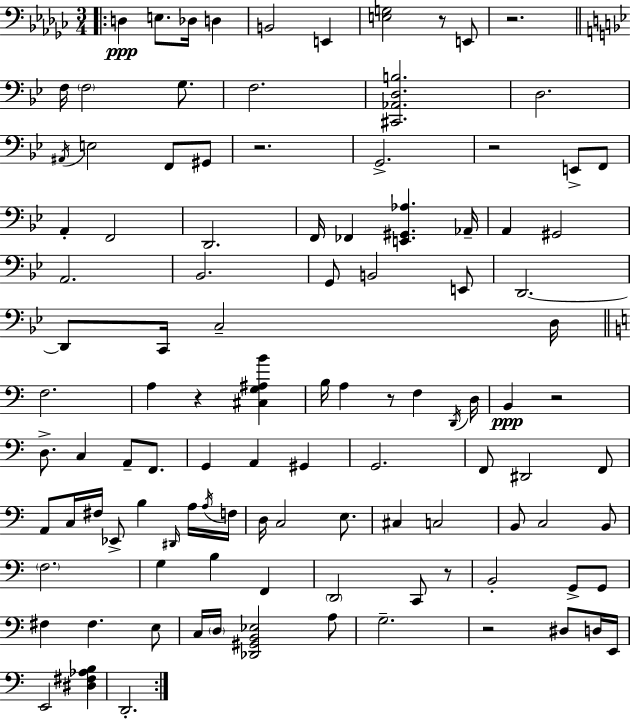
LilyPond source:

{
  \clef bass
  \numericTimeSignature
  \time 3/4
  \key ees \minor
  \repeat volta 2 { \bar ".|:" d4\ppp e8. des16 d4 | b,2 e,4 | <e g>2 r8 e,8 | r2. | \break \bar "||" \break \key bes \major f16 \parenthesize f2 g8. | f2. | <cis, aes, d b>2. | d2. | \break \acciaccatura { ais,16 } e2 f,8 gis,8 | r2. | g,2.-> | r2 e,8-> f,8 | \break a,4-. f,2 | d,2. | f,16 fes,4 <e, gis, aes>4. aes,16-- | a,4 gis,2 | \break a,2. | bes,2. | g,8 b,2 e,8 | d,2.~ | \break d,8 c,16 c2-- d16 | \bar "||" \break \key c \major f2. | a4 r4 <cis g ais b'>4 | b16 a4 r8 f4 \acciaccatura { d,16 } d16 | b,4\ppp r2 | \break d8.-> c4 a,8-- f,8. | g,4 a,4 gis,4 | g,2. | f,8 dis,2 f,8 | \break a,8 c16 fis16 ees,8-> b4 \grace { dis,16 } a16 \acciaccatura { a16 } f16 | d16 c2 e8. | cis4 c2 | b,8 c2 b,8 | \break \parenthesize f2. | g4 b4 f,4 | \parenthesize d,2 c,8 r8 | b,2-. g,8-> g,8 | \break fis4 fis4. e8 | c16 \parenthesize d16 <des, gis, b, ees>2 a8 | g2.-- | r2 dis8 d16 e,16 | \break e,2 <dis fis aes b>4 | d,2.-. | }
}